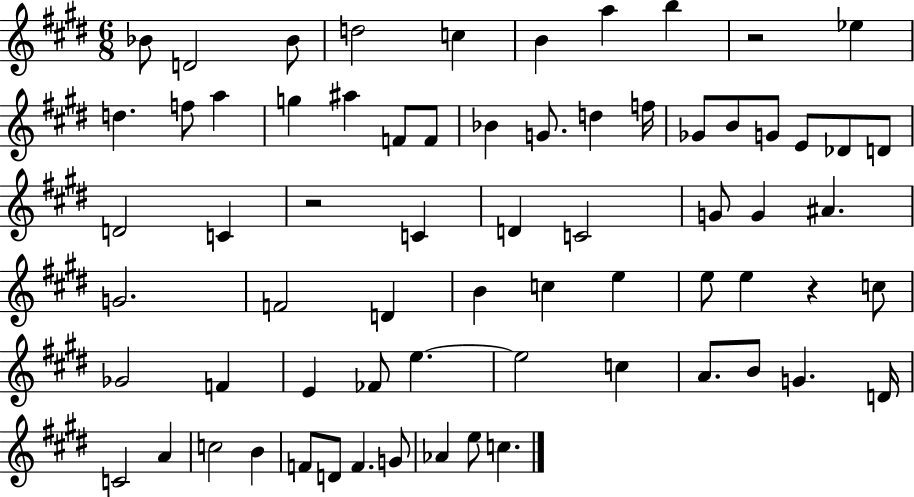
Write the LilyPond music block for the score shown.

{
  \clef treble
  \numericTimeSignature
  \time 6/8
  \key e \major
  bes'8 d'2 bes'8 | d''2 c''4 | b'4 a''4 b''4 | r2 ees''4 | \break d''4. f''8 a''4 | g''4 ais''4 f'8 f'8 | bes'4 g'8. d''4 f''16 | ges'8 b'8 g'8 e'8 des'8 d'8 | \break d'2 c'4 | r2 c'4 | d'4 c'2 | g'8 g'4 ais'4. | \break g'2. | f'2 d'4 | b'4 c''4 e''4 | e''8 e''4 r4 c''8 | \break ges'2 f'4 | e'4 fes'8 e''4.~ | e''2 c''4 | a'8. b'8 g'4. d'16 | \break c'2 a'4 | c''2 b'4 | f'8 d'8 f'4. g'8 | aes'4 e''8 c''4. | \break \bar "|."
}